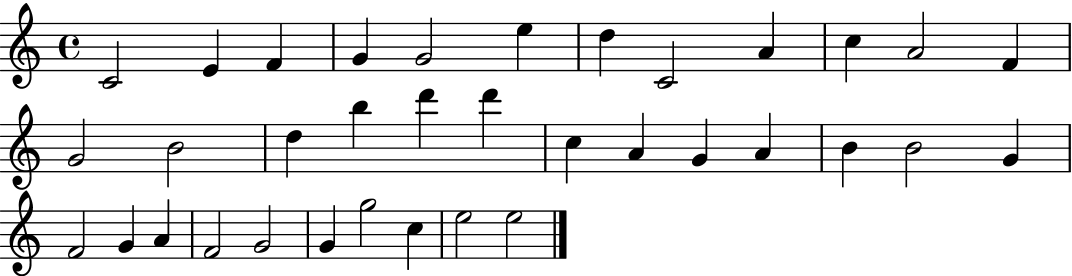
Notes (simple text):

C4/h E4/q F4/q G4/q G4/h E5/q D5/q C4/h A4/q C5/q A4/h F4/q G4/h B4/h D5/q B5/q D6/q D6/q C5/q A4/q G4/q A4/q B4/q B4/h G4/q F4/h G4/q A4/q F4/h G4/h G4/q G5/h C5/q E5/h E5/h